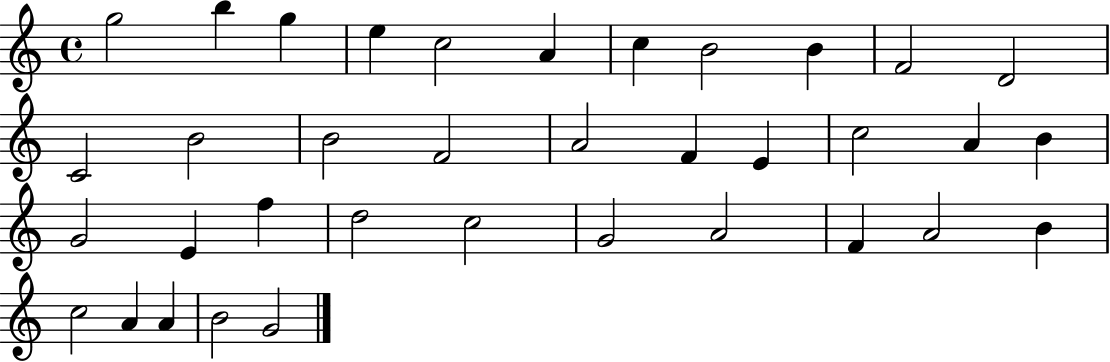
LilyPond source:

{
  \clef treble
  \time 4/4
  \defaultTimeSignature
  \key c \major
  g''2 b''4 g''4 | e''4 c''2 a'4 | c''4 b'2 b'4 | f'2 d'2 | \break c'2 b'2 | b'2 f'2 | a'2 f'4 e'4 | c''2 a'4 b'4 | \break g'2 e'4 f''4 | d''2 c''2 | g'2 a'2 | f'4 a'2 b'4 | \break c''2 a'4 a'4 | b'2 g'2 | \bar "|."
}